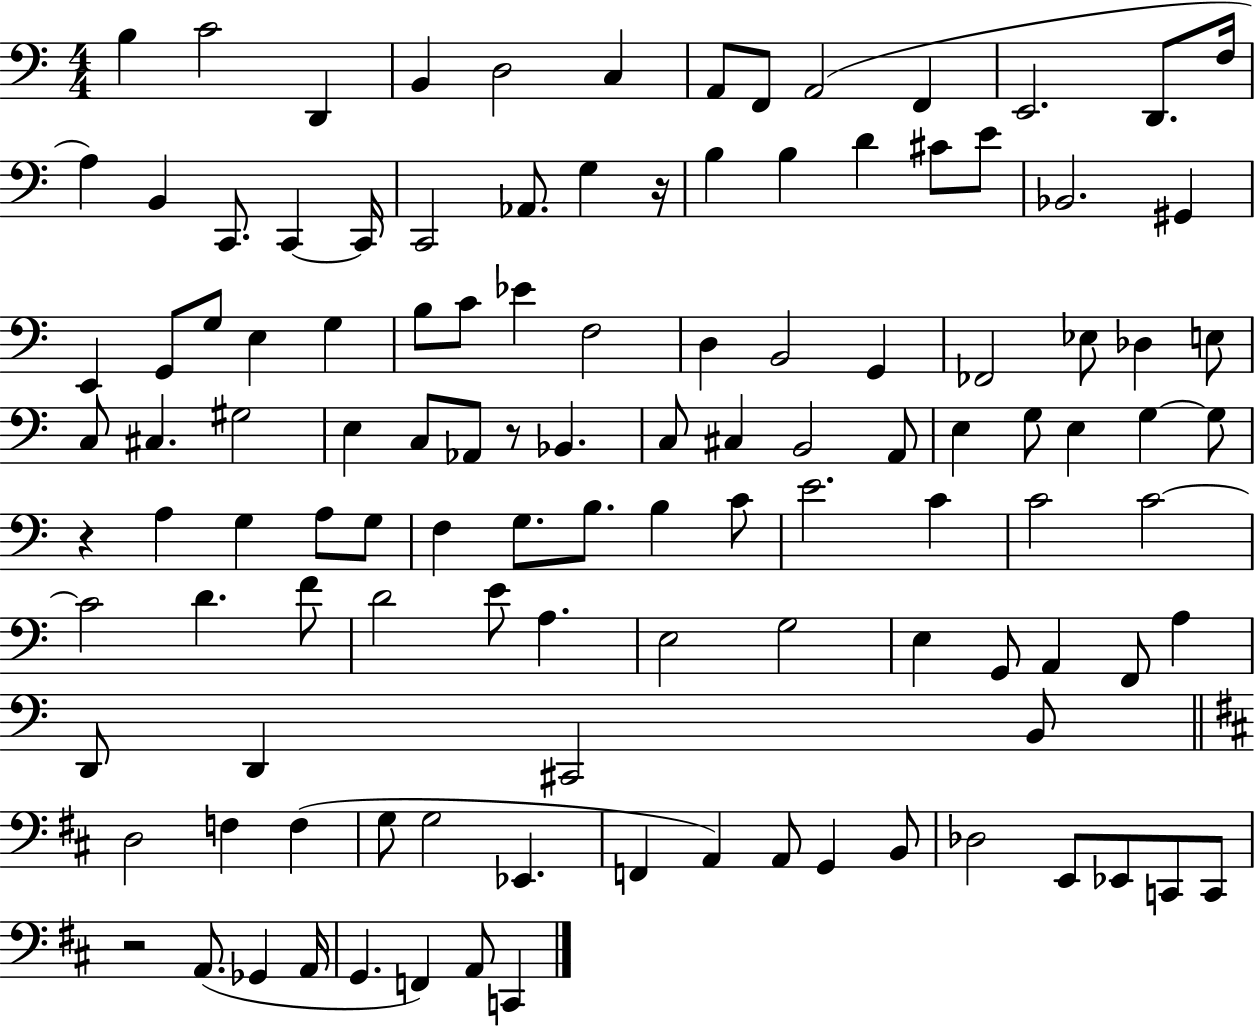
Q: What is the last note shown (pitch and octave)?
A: C2